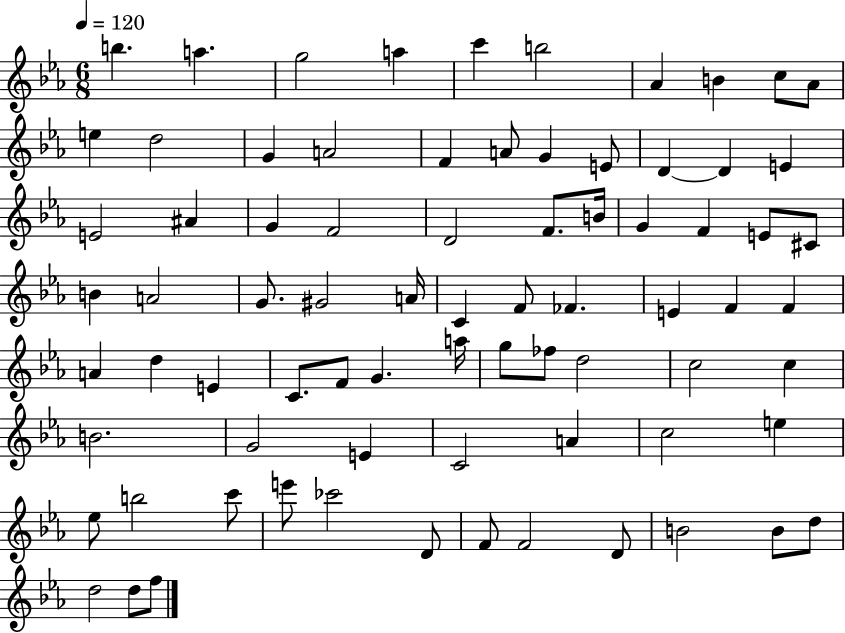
B5/q. A5/q. G5/h A5/q C6/q B5/h Ab4/q B4/q C5/e Ab4/e E5/q D5/h G4/q A4/h F4/q A4/e G4/q E4/e D4/q D4/q E4/q E4/h A#4/q G4/q F4/h D4/h F4/e. B4/s G4/q F4/q E4/e C#4/e B4/q A4/h G4/e. G#4/h A4/s C4/q F4/e Fb4/q. E4/q F4/q F4/q A4/q D5/q E4/q C4/e. F4/e G4/q. A5/s G5/e Fb5/e D5/h C5/h C5/q B4/h. G4/h E4/q C4/h A4/q C5/h E5/q Eb5/e B5/h C6/e E6/e Cb6/h D4/e F4/e F4/h D4/e B4/h B4/e D5/e D5/h D5/e F5/e